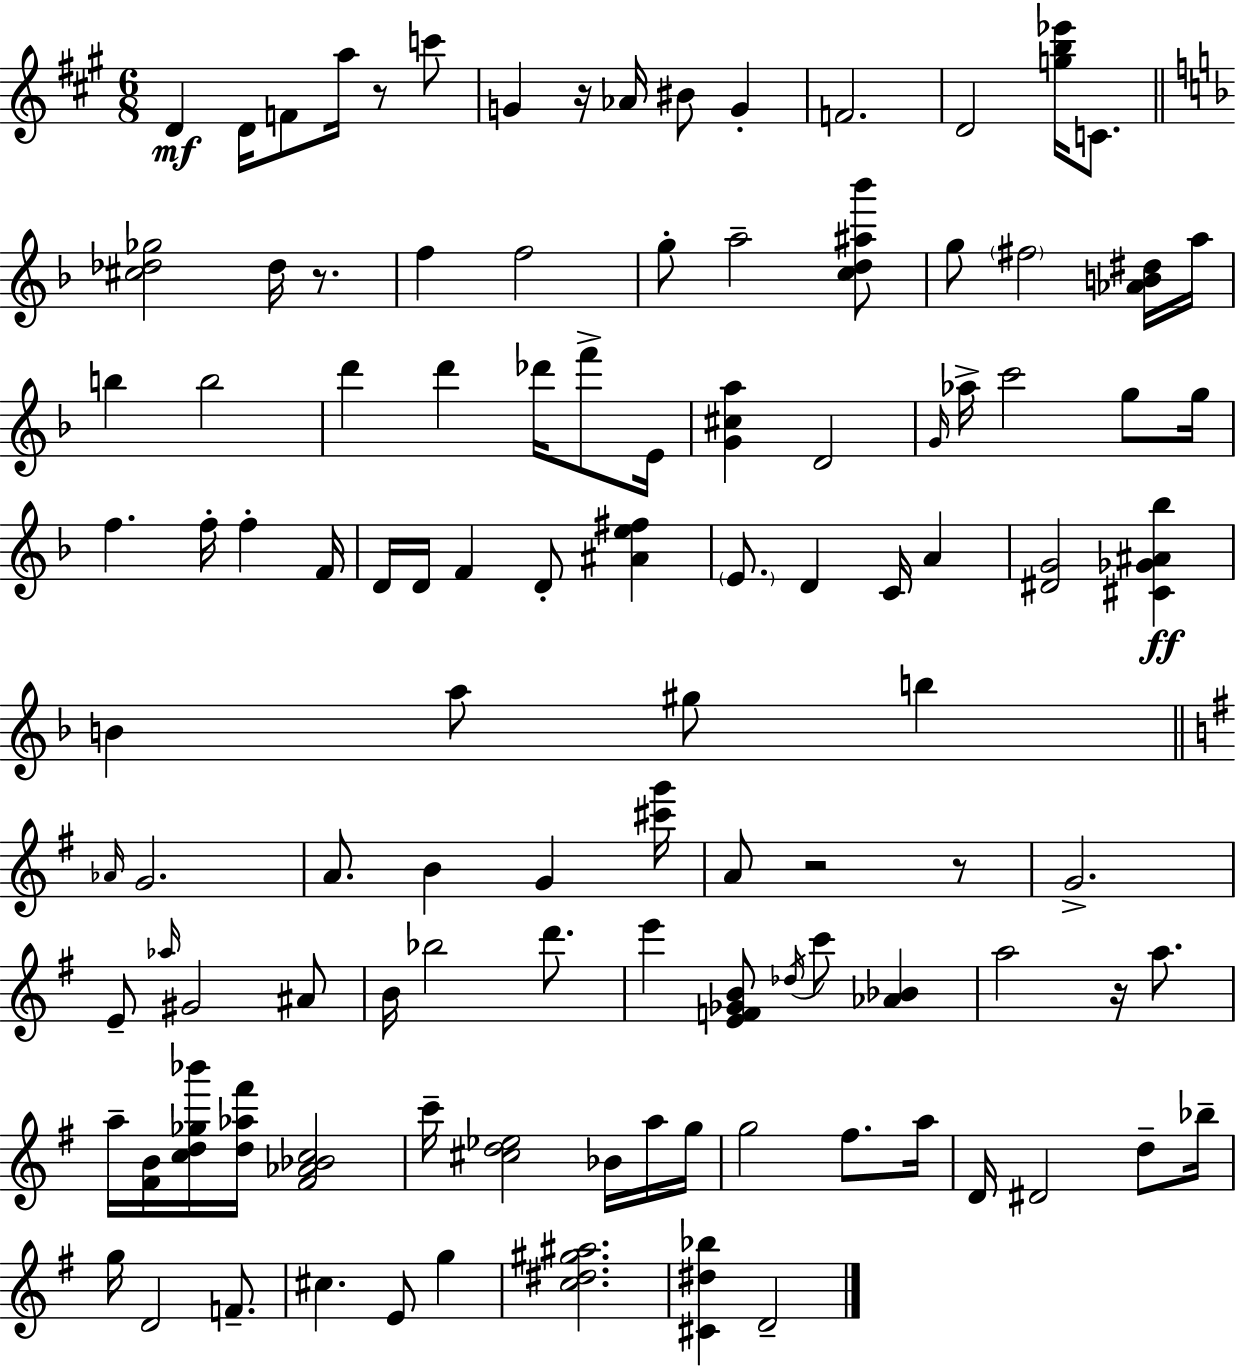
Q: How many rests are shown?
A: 6